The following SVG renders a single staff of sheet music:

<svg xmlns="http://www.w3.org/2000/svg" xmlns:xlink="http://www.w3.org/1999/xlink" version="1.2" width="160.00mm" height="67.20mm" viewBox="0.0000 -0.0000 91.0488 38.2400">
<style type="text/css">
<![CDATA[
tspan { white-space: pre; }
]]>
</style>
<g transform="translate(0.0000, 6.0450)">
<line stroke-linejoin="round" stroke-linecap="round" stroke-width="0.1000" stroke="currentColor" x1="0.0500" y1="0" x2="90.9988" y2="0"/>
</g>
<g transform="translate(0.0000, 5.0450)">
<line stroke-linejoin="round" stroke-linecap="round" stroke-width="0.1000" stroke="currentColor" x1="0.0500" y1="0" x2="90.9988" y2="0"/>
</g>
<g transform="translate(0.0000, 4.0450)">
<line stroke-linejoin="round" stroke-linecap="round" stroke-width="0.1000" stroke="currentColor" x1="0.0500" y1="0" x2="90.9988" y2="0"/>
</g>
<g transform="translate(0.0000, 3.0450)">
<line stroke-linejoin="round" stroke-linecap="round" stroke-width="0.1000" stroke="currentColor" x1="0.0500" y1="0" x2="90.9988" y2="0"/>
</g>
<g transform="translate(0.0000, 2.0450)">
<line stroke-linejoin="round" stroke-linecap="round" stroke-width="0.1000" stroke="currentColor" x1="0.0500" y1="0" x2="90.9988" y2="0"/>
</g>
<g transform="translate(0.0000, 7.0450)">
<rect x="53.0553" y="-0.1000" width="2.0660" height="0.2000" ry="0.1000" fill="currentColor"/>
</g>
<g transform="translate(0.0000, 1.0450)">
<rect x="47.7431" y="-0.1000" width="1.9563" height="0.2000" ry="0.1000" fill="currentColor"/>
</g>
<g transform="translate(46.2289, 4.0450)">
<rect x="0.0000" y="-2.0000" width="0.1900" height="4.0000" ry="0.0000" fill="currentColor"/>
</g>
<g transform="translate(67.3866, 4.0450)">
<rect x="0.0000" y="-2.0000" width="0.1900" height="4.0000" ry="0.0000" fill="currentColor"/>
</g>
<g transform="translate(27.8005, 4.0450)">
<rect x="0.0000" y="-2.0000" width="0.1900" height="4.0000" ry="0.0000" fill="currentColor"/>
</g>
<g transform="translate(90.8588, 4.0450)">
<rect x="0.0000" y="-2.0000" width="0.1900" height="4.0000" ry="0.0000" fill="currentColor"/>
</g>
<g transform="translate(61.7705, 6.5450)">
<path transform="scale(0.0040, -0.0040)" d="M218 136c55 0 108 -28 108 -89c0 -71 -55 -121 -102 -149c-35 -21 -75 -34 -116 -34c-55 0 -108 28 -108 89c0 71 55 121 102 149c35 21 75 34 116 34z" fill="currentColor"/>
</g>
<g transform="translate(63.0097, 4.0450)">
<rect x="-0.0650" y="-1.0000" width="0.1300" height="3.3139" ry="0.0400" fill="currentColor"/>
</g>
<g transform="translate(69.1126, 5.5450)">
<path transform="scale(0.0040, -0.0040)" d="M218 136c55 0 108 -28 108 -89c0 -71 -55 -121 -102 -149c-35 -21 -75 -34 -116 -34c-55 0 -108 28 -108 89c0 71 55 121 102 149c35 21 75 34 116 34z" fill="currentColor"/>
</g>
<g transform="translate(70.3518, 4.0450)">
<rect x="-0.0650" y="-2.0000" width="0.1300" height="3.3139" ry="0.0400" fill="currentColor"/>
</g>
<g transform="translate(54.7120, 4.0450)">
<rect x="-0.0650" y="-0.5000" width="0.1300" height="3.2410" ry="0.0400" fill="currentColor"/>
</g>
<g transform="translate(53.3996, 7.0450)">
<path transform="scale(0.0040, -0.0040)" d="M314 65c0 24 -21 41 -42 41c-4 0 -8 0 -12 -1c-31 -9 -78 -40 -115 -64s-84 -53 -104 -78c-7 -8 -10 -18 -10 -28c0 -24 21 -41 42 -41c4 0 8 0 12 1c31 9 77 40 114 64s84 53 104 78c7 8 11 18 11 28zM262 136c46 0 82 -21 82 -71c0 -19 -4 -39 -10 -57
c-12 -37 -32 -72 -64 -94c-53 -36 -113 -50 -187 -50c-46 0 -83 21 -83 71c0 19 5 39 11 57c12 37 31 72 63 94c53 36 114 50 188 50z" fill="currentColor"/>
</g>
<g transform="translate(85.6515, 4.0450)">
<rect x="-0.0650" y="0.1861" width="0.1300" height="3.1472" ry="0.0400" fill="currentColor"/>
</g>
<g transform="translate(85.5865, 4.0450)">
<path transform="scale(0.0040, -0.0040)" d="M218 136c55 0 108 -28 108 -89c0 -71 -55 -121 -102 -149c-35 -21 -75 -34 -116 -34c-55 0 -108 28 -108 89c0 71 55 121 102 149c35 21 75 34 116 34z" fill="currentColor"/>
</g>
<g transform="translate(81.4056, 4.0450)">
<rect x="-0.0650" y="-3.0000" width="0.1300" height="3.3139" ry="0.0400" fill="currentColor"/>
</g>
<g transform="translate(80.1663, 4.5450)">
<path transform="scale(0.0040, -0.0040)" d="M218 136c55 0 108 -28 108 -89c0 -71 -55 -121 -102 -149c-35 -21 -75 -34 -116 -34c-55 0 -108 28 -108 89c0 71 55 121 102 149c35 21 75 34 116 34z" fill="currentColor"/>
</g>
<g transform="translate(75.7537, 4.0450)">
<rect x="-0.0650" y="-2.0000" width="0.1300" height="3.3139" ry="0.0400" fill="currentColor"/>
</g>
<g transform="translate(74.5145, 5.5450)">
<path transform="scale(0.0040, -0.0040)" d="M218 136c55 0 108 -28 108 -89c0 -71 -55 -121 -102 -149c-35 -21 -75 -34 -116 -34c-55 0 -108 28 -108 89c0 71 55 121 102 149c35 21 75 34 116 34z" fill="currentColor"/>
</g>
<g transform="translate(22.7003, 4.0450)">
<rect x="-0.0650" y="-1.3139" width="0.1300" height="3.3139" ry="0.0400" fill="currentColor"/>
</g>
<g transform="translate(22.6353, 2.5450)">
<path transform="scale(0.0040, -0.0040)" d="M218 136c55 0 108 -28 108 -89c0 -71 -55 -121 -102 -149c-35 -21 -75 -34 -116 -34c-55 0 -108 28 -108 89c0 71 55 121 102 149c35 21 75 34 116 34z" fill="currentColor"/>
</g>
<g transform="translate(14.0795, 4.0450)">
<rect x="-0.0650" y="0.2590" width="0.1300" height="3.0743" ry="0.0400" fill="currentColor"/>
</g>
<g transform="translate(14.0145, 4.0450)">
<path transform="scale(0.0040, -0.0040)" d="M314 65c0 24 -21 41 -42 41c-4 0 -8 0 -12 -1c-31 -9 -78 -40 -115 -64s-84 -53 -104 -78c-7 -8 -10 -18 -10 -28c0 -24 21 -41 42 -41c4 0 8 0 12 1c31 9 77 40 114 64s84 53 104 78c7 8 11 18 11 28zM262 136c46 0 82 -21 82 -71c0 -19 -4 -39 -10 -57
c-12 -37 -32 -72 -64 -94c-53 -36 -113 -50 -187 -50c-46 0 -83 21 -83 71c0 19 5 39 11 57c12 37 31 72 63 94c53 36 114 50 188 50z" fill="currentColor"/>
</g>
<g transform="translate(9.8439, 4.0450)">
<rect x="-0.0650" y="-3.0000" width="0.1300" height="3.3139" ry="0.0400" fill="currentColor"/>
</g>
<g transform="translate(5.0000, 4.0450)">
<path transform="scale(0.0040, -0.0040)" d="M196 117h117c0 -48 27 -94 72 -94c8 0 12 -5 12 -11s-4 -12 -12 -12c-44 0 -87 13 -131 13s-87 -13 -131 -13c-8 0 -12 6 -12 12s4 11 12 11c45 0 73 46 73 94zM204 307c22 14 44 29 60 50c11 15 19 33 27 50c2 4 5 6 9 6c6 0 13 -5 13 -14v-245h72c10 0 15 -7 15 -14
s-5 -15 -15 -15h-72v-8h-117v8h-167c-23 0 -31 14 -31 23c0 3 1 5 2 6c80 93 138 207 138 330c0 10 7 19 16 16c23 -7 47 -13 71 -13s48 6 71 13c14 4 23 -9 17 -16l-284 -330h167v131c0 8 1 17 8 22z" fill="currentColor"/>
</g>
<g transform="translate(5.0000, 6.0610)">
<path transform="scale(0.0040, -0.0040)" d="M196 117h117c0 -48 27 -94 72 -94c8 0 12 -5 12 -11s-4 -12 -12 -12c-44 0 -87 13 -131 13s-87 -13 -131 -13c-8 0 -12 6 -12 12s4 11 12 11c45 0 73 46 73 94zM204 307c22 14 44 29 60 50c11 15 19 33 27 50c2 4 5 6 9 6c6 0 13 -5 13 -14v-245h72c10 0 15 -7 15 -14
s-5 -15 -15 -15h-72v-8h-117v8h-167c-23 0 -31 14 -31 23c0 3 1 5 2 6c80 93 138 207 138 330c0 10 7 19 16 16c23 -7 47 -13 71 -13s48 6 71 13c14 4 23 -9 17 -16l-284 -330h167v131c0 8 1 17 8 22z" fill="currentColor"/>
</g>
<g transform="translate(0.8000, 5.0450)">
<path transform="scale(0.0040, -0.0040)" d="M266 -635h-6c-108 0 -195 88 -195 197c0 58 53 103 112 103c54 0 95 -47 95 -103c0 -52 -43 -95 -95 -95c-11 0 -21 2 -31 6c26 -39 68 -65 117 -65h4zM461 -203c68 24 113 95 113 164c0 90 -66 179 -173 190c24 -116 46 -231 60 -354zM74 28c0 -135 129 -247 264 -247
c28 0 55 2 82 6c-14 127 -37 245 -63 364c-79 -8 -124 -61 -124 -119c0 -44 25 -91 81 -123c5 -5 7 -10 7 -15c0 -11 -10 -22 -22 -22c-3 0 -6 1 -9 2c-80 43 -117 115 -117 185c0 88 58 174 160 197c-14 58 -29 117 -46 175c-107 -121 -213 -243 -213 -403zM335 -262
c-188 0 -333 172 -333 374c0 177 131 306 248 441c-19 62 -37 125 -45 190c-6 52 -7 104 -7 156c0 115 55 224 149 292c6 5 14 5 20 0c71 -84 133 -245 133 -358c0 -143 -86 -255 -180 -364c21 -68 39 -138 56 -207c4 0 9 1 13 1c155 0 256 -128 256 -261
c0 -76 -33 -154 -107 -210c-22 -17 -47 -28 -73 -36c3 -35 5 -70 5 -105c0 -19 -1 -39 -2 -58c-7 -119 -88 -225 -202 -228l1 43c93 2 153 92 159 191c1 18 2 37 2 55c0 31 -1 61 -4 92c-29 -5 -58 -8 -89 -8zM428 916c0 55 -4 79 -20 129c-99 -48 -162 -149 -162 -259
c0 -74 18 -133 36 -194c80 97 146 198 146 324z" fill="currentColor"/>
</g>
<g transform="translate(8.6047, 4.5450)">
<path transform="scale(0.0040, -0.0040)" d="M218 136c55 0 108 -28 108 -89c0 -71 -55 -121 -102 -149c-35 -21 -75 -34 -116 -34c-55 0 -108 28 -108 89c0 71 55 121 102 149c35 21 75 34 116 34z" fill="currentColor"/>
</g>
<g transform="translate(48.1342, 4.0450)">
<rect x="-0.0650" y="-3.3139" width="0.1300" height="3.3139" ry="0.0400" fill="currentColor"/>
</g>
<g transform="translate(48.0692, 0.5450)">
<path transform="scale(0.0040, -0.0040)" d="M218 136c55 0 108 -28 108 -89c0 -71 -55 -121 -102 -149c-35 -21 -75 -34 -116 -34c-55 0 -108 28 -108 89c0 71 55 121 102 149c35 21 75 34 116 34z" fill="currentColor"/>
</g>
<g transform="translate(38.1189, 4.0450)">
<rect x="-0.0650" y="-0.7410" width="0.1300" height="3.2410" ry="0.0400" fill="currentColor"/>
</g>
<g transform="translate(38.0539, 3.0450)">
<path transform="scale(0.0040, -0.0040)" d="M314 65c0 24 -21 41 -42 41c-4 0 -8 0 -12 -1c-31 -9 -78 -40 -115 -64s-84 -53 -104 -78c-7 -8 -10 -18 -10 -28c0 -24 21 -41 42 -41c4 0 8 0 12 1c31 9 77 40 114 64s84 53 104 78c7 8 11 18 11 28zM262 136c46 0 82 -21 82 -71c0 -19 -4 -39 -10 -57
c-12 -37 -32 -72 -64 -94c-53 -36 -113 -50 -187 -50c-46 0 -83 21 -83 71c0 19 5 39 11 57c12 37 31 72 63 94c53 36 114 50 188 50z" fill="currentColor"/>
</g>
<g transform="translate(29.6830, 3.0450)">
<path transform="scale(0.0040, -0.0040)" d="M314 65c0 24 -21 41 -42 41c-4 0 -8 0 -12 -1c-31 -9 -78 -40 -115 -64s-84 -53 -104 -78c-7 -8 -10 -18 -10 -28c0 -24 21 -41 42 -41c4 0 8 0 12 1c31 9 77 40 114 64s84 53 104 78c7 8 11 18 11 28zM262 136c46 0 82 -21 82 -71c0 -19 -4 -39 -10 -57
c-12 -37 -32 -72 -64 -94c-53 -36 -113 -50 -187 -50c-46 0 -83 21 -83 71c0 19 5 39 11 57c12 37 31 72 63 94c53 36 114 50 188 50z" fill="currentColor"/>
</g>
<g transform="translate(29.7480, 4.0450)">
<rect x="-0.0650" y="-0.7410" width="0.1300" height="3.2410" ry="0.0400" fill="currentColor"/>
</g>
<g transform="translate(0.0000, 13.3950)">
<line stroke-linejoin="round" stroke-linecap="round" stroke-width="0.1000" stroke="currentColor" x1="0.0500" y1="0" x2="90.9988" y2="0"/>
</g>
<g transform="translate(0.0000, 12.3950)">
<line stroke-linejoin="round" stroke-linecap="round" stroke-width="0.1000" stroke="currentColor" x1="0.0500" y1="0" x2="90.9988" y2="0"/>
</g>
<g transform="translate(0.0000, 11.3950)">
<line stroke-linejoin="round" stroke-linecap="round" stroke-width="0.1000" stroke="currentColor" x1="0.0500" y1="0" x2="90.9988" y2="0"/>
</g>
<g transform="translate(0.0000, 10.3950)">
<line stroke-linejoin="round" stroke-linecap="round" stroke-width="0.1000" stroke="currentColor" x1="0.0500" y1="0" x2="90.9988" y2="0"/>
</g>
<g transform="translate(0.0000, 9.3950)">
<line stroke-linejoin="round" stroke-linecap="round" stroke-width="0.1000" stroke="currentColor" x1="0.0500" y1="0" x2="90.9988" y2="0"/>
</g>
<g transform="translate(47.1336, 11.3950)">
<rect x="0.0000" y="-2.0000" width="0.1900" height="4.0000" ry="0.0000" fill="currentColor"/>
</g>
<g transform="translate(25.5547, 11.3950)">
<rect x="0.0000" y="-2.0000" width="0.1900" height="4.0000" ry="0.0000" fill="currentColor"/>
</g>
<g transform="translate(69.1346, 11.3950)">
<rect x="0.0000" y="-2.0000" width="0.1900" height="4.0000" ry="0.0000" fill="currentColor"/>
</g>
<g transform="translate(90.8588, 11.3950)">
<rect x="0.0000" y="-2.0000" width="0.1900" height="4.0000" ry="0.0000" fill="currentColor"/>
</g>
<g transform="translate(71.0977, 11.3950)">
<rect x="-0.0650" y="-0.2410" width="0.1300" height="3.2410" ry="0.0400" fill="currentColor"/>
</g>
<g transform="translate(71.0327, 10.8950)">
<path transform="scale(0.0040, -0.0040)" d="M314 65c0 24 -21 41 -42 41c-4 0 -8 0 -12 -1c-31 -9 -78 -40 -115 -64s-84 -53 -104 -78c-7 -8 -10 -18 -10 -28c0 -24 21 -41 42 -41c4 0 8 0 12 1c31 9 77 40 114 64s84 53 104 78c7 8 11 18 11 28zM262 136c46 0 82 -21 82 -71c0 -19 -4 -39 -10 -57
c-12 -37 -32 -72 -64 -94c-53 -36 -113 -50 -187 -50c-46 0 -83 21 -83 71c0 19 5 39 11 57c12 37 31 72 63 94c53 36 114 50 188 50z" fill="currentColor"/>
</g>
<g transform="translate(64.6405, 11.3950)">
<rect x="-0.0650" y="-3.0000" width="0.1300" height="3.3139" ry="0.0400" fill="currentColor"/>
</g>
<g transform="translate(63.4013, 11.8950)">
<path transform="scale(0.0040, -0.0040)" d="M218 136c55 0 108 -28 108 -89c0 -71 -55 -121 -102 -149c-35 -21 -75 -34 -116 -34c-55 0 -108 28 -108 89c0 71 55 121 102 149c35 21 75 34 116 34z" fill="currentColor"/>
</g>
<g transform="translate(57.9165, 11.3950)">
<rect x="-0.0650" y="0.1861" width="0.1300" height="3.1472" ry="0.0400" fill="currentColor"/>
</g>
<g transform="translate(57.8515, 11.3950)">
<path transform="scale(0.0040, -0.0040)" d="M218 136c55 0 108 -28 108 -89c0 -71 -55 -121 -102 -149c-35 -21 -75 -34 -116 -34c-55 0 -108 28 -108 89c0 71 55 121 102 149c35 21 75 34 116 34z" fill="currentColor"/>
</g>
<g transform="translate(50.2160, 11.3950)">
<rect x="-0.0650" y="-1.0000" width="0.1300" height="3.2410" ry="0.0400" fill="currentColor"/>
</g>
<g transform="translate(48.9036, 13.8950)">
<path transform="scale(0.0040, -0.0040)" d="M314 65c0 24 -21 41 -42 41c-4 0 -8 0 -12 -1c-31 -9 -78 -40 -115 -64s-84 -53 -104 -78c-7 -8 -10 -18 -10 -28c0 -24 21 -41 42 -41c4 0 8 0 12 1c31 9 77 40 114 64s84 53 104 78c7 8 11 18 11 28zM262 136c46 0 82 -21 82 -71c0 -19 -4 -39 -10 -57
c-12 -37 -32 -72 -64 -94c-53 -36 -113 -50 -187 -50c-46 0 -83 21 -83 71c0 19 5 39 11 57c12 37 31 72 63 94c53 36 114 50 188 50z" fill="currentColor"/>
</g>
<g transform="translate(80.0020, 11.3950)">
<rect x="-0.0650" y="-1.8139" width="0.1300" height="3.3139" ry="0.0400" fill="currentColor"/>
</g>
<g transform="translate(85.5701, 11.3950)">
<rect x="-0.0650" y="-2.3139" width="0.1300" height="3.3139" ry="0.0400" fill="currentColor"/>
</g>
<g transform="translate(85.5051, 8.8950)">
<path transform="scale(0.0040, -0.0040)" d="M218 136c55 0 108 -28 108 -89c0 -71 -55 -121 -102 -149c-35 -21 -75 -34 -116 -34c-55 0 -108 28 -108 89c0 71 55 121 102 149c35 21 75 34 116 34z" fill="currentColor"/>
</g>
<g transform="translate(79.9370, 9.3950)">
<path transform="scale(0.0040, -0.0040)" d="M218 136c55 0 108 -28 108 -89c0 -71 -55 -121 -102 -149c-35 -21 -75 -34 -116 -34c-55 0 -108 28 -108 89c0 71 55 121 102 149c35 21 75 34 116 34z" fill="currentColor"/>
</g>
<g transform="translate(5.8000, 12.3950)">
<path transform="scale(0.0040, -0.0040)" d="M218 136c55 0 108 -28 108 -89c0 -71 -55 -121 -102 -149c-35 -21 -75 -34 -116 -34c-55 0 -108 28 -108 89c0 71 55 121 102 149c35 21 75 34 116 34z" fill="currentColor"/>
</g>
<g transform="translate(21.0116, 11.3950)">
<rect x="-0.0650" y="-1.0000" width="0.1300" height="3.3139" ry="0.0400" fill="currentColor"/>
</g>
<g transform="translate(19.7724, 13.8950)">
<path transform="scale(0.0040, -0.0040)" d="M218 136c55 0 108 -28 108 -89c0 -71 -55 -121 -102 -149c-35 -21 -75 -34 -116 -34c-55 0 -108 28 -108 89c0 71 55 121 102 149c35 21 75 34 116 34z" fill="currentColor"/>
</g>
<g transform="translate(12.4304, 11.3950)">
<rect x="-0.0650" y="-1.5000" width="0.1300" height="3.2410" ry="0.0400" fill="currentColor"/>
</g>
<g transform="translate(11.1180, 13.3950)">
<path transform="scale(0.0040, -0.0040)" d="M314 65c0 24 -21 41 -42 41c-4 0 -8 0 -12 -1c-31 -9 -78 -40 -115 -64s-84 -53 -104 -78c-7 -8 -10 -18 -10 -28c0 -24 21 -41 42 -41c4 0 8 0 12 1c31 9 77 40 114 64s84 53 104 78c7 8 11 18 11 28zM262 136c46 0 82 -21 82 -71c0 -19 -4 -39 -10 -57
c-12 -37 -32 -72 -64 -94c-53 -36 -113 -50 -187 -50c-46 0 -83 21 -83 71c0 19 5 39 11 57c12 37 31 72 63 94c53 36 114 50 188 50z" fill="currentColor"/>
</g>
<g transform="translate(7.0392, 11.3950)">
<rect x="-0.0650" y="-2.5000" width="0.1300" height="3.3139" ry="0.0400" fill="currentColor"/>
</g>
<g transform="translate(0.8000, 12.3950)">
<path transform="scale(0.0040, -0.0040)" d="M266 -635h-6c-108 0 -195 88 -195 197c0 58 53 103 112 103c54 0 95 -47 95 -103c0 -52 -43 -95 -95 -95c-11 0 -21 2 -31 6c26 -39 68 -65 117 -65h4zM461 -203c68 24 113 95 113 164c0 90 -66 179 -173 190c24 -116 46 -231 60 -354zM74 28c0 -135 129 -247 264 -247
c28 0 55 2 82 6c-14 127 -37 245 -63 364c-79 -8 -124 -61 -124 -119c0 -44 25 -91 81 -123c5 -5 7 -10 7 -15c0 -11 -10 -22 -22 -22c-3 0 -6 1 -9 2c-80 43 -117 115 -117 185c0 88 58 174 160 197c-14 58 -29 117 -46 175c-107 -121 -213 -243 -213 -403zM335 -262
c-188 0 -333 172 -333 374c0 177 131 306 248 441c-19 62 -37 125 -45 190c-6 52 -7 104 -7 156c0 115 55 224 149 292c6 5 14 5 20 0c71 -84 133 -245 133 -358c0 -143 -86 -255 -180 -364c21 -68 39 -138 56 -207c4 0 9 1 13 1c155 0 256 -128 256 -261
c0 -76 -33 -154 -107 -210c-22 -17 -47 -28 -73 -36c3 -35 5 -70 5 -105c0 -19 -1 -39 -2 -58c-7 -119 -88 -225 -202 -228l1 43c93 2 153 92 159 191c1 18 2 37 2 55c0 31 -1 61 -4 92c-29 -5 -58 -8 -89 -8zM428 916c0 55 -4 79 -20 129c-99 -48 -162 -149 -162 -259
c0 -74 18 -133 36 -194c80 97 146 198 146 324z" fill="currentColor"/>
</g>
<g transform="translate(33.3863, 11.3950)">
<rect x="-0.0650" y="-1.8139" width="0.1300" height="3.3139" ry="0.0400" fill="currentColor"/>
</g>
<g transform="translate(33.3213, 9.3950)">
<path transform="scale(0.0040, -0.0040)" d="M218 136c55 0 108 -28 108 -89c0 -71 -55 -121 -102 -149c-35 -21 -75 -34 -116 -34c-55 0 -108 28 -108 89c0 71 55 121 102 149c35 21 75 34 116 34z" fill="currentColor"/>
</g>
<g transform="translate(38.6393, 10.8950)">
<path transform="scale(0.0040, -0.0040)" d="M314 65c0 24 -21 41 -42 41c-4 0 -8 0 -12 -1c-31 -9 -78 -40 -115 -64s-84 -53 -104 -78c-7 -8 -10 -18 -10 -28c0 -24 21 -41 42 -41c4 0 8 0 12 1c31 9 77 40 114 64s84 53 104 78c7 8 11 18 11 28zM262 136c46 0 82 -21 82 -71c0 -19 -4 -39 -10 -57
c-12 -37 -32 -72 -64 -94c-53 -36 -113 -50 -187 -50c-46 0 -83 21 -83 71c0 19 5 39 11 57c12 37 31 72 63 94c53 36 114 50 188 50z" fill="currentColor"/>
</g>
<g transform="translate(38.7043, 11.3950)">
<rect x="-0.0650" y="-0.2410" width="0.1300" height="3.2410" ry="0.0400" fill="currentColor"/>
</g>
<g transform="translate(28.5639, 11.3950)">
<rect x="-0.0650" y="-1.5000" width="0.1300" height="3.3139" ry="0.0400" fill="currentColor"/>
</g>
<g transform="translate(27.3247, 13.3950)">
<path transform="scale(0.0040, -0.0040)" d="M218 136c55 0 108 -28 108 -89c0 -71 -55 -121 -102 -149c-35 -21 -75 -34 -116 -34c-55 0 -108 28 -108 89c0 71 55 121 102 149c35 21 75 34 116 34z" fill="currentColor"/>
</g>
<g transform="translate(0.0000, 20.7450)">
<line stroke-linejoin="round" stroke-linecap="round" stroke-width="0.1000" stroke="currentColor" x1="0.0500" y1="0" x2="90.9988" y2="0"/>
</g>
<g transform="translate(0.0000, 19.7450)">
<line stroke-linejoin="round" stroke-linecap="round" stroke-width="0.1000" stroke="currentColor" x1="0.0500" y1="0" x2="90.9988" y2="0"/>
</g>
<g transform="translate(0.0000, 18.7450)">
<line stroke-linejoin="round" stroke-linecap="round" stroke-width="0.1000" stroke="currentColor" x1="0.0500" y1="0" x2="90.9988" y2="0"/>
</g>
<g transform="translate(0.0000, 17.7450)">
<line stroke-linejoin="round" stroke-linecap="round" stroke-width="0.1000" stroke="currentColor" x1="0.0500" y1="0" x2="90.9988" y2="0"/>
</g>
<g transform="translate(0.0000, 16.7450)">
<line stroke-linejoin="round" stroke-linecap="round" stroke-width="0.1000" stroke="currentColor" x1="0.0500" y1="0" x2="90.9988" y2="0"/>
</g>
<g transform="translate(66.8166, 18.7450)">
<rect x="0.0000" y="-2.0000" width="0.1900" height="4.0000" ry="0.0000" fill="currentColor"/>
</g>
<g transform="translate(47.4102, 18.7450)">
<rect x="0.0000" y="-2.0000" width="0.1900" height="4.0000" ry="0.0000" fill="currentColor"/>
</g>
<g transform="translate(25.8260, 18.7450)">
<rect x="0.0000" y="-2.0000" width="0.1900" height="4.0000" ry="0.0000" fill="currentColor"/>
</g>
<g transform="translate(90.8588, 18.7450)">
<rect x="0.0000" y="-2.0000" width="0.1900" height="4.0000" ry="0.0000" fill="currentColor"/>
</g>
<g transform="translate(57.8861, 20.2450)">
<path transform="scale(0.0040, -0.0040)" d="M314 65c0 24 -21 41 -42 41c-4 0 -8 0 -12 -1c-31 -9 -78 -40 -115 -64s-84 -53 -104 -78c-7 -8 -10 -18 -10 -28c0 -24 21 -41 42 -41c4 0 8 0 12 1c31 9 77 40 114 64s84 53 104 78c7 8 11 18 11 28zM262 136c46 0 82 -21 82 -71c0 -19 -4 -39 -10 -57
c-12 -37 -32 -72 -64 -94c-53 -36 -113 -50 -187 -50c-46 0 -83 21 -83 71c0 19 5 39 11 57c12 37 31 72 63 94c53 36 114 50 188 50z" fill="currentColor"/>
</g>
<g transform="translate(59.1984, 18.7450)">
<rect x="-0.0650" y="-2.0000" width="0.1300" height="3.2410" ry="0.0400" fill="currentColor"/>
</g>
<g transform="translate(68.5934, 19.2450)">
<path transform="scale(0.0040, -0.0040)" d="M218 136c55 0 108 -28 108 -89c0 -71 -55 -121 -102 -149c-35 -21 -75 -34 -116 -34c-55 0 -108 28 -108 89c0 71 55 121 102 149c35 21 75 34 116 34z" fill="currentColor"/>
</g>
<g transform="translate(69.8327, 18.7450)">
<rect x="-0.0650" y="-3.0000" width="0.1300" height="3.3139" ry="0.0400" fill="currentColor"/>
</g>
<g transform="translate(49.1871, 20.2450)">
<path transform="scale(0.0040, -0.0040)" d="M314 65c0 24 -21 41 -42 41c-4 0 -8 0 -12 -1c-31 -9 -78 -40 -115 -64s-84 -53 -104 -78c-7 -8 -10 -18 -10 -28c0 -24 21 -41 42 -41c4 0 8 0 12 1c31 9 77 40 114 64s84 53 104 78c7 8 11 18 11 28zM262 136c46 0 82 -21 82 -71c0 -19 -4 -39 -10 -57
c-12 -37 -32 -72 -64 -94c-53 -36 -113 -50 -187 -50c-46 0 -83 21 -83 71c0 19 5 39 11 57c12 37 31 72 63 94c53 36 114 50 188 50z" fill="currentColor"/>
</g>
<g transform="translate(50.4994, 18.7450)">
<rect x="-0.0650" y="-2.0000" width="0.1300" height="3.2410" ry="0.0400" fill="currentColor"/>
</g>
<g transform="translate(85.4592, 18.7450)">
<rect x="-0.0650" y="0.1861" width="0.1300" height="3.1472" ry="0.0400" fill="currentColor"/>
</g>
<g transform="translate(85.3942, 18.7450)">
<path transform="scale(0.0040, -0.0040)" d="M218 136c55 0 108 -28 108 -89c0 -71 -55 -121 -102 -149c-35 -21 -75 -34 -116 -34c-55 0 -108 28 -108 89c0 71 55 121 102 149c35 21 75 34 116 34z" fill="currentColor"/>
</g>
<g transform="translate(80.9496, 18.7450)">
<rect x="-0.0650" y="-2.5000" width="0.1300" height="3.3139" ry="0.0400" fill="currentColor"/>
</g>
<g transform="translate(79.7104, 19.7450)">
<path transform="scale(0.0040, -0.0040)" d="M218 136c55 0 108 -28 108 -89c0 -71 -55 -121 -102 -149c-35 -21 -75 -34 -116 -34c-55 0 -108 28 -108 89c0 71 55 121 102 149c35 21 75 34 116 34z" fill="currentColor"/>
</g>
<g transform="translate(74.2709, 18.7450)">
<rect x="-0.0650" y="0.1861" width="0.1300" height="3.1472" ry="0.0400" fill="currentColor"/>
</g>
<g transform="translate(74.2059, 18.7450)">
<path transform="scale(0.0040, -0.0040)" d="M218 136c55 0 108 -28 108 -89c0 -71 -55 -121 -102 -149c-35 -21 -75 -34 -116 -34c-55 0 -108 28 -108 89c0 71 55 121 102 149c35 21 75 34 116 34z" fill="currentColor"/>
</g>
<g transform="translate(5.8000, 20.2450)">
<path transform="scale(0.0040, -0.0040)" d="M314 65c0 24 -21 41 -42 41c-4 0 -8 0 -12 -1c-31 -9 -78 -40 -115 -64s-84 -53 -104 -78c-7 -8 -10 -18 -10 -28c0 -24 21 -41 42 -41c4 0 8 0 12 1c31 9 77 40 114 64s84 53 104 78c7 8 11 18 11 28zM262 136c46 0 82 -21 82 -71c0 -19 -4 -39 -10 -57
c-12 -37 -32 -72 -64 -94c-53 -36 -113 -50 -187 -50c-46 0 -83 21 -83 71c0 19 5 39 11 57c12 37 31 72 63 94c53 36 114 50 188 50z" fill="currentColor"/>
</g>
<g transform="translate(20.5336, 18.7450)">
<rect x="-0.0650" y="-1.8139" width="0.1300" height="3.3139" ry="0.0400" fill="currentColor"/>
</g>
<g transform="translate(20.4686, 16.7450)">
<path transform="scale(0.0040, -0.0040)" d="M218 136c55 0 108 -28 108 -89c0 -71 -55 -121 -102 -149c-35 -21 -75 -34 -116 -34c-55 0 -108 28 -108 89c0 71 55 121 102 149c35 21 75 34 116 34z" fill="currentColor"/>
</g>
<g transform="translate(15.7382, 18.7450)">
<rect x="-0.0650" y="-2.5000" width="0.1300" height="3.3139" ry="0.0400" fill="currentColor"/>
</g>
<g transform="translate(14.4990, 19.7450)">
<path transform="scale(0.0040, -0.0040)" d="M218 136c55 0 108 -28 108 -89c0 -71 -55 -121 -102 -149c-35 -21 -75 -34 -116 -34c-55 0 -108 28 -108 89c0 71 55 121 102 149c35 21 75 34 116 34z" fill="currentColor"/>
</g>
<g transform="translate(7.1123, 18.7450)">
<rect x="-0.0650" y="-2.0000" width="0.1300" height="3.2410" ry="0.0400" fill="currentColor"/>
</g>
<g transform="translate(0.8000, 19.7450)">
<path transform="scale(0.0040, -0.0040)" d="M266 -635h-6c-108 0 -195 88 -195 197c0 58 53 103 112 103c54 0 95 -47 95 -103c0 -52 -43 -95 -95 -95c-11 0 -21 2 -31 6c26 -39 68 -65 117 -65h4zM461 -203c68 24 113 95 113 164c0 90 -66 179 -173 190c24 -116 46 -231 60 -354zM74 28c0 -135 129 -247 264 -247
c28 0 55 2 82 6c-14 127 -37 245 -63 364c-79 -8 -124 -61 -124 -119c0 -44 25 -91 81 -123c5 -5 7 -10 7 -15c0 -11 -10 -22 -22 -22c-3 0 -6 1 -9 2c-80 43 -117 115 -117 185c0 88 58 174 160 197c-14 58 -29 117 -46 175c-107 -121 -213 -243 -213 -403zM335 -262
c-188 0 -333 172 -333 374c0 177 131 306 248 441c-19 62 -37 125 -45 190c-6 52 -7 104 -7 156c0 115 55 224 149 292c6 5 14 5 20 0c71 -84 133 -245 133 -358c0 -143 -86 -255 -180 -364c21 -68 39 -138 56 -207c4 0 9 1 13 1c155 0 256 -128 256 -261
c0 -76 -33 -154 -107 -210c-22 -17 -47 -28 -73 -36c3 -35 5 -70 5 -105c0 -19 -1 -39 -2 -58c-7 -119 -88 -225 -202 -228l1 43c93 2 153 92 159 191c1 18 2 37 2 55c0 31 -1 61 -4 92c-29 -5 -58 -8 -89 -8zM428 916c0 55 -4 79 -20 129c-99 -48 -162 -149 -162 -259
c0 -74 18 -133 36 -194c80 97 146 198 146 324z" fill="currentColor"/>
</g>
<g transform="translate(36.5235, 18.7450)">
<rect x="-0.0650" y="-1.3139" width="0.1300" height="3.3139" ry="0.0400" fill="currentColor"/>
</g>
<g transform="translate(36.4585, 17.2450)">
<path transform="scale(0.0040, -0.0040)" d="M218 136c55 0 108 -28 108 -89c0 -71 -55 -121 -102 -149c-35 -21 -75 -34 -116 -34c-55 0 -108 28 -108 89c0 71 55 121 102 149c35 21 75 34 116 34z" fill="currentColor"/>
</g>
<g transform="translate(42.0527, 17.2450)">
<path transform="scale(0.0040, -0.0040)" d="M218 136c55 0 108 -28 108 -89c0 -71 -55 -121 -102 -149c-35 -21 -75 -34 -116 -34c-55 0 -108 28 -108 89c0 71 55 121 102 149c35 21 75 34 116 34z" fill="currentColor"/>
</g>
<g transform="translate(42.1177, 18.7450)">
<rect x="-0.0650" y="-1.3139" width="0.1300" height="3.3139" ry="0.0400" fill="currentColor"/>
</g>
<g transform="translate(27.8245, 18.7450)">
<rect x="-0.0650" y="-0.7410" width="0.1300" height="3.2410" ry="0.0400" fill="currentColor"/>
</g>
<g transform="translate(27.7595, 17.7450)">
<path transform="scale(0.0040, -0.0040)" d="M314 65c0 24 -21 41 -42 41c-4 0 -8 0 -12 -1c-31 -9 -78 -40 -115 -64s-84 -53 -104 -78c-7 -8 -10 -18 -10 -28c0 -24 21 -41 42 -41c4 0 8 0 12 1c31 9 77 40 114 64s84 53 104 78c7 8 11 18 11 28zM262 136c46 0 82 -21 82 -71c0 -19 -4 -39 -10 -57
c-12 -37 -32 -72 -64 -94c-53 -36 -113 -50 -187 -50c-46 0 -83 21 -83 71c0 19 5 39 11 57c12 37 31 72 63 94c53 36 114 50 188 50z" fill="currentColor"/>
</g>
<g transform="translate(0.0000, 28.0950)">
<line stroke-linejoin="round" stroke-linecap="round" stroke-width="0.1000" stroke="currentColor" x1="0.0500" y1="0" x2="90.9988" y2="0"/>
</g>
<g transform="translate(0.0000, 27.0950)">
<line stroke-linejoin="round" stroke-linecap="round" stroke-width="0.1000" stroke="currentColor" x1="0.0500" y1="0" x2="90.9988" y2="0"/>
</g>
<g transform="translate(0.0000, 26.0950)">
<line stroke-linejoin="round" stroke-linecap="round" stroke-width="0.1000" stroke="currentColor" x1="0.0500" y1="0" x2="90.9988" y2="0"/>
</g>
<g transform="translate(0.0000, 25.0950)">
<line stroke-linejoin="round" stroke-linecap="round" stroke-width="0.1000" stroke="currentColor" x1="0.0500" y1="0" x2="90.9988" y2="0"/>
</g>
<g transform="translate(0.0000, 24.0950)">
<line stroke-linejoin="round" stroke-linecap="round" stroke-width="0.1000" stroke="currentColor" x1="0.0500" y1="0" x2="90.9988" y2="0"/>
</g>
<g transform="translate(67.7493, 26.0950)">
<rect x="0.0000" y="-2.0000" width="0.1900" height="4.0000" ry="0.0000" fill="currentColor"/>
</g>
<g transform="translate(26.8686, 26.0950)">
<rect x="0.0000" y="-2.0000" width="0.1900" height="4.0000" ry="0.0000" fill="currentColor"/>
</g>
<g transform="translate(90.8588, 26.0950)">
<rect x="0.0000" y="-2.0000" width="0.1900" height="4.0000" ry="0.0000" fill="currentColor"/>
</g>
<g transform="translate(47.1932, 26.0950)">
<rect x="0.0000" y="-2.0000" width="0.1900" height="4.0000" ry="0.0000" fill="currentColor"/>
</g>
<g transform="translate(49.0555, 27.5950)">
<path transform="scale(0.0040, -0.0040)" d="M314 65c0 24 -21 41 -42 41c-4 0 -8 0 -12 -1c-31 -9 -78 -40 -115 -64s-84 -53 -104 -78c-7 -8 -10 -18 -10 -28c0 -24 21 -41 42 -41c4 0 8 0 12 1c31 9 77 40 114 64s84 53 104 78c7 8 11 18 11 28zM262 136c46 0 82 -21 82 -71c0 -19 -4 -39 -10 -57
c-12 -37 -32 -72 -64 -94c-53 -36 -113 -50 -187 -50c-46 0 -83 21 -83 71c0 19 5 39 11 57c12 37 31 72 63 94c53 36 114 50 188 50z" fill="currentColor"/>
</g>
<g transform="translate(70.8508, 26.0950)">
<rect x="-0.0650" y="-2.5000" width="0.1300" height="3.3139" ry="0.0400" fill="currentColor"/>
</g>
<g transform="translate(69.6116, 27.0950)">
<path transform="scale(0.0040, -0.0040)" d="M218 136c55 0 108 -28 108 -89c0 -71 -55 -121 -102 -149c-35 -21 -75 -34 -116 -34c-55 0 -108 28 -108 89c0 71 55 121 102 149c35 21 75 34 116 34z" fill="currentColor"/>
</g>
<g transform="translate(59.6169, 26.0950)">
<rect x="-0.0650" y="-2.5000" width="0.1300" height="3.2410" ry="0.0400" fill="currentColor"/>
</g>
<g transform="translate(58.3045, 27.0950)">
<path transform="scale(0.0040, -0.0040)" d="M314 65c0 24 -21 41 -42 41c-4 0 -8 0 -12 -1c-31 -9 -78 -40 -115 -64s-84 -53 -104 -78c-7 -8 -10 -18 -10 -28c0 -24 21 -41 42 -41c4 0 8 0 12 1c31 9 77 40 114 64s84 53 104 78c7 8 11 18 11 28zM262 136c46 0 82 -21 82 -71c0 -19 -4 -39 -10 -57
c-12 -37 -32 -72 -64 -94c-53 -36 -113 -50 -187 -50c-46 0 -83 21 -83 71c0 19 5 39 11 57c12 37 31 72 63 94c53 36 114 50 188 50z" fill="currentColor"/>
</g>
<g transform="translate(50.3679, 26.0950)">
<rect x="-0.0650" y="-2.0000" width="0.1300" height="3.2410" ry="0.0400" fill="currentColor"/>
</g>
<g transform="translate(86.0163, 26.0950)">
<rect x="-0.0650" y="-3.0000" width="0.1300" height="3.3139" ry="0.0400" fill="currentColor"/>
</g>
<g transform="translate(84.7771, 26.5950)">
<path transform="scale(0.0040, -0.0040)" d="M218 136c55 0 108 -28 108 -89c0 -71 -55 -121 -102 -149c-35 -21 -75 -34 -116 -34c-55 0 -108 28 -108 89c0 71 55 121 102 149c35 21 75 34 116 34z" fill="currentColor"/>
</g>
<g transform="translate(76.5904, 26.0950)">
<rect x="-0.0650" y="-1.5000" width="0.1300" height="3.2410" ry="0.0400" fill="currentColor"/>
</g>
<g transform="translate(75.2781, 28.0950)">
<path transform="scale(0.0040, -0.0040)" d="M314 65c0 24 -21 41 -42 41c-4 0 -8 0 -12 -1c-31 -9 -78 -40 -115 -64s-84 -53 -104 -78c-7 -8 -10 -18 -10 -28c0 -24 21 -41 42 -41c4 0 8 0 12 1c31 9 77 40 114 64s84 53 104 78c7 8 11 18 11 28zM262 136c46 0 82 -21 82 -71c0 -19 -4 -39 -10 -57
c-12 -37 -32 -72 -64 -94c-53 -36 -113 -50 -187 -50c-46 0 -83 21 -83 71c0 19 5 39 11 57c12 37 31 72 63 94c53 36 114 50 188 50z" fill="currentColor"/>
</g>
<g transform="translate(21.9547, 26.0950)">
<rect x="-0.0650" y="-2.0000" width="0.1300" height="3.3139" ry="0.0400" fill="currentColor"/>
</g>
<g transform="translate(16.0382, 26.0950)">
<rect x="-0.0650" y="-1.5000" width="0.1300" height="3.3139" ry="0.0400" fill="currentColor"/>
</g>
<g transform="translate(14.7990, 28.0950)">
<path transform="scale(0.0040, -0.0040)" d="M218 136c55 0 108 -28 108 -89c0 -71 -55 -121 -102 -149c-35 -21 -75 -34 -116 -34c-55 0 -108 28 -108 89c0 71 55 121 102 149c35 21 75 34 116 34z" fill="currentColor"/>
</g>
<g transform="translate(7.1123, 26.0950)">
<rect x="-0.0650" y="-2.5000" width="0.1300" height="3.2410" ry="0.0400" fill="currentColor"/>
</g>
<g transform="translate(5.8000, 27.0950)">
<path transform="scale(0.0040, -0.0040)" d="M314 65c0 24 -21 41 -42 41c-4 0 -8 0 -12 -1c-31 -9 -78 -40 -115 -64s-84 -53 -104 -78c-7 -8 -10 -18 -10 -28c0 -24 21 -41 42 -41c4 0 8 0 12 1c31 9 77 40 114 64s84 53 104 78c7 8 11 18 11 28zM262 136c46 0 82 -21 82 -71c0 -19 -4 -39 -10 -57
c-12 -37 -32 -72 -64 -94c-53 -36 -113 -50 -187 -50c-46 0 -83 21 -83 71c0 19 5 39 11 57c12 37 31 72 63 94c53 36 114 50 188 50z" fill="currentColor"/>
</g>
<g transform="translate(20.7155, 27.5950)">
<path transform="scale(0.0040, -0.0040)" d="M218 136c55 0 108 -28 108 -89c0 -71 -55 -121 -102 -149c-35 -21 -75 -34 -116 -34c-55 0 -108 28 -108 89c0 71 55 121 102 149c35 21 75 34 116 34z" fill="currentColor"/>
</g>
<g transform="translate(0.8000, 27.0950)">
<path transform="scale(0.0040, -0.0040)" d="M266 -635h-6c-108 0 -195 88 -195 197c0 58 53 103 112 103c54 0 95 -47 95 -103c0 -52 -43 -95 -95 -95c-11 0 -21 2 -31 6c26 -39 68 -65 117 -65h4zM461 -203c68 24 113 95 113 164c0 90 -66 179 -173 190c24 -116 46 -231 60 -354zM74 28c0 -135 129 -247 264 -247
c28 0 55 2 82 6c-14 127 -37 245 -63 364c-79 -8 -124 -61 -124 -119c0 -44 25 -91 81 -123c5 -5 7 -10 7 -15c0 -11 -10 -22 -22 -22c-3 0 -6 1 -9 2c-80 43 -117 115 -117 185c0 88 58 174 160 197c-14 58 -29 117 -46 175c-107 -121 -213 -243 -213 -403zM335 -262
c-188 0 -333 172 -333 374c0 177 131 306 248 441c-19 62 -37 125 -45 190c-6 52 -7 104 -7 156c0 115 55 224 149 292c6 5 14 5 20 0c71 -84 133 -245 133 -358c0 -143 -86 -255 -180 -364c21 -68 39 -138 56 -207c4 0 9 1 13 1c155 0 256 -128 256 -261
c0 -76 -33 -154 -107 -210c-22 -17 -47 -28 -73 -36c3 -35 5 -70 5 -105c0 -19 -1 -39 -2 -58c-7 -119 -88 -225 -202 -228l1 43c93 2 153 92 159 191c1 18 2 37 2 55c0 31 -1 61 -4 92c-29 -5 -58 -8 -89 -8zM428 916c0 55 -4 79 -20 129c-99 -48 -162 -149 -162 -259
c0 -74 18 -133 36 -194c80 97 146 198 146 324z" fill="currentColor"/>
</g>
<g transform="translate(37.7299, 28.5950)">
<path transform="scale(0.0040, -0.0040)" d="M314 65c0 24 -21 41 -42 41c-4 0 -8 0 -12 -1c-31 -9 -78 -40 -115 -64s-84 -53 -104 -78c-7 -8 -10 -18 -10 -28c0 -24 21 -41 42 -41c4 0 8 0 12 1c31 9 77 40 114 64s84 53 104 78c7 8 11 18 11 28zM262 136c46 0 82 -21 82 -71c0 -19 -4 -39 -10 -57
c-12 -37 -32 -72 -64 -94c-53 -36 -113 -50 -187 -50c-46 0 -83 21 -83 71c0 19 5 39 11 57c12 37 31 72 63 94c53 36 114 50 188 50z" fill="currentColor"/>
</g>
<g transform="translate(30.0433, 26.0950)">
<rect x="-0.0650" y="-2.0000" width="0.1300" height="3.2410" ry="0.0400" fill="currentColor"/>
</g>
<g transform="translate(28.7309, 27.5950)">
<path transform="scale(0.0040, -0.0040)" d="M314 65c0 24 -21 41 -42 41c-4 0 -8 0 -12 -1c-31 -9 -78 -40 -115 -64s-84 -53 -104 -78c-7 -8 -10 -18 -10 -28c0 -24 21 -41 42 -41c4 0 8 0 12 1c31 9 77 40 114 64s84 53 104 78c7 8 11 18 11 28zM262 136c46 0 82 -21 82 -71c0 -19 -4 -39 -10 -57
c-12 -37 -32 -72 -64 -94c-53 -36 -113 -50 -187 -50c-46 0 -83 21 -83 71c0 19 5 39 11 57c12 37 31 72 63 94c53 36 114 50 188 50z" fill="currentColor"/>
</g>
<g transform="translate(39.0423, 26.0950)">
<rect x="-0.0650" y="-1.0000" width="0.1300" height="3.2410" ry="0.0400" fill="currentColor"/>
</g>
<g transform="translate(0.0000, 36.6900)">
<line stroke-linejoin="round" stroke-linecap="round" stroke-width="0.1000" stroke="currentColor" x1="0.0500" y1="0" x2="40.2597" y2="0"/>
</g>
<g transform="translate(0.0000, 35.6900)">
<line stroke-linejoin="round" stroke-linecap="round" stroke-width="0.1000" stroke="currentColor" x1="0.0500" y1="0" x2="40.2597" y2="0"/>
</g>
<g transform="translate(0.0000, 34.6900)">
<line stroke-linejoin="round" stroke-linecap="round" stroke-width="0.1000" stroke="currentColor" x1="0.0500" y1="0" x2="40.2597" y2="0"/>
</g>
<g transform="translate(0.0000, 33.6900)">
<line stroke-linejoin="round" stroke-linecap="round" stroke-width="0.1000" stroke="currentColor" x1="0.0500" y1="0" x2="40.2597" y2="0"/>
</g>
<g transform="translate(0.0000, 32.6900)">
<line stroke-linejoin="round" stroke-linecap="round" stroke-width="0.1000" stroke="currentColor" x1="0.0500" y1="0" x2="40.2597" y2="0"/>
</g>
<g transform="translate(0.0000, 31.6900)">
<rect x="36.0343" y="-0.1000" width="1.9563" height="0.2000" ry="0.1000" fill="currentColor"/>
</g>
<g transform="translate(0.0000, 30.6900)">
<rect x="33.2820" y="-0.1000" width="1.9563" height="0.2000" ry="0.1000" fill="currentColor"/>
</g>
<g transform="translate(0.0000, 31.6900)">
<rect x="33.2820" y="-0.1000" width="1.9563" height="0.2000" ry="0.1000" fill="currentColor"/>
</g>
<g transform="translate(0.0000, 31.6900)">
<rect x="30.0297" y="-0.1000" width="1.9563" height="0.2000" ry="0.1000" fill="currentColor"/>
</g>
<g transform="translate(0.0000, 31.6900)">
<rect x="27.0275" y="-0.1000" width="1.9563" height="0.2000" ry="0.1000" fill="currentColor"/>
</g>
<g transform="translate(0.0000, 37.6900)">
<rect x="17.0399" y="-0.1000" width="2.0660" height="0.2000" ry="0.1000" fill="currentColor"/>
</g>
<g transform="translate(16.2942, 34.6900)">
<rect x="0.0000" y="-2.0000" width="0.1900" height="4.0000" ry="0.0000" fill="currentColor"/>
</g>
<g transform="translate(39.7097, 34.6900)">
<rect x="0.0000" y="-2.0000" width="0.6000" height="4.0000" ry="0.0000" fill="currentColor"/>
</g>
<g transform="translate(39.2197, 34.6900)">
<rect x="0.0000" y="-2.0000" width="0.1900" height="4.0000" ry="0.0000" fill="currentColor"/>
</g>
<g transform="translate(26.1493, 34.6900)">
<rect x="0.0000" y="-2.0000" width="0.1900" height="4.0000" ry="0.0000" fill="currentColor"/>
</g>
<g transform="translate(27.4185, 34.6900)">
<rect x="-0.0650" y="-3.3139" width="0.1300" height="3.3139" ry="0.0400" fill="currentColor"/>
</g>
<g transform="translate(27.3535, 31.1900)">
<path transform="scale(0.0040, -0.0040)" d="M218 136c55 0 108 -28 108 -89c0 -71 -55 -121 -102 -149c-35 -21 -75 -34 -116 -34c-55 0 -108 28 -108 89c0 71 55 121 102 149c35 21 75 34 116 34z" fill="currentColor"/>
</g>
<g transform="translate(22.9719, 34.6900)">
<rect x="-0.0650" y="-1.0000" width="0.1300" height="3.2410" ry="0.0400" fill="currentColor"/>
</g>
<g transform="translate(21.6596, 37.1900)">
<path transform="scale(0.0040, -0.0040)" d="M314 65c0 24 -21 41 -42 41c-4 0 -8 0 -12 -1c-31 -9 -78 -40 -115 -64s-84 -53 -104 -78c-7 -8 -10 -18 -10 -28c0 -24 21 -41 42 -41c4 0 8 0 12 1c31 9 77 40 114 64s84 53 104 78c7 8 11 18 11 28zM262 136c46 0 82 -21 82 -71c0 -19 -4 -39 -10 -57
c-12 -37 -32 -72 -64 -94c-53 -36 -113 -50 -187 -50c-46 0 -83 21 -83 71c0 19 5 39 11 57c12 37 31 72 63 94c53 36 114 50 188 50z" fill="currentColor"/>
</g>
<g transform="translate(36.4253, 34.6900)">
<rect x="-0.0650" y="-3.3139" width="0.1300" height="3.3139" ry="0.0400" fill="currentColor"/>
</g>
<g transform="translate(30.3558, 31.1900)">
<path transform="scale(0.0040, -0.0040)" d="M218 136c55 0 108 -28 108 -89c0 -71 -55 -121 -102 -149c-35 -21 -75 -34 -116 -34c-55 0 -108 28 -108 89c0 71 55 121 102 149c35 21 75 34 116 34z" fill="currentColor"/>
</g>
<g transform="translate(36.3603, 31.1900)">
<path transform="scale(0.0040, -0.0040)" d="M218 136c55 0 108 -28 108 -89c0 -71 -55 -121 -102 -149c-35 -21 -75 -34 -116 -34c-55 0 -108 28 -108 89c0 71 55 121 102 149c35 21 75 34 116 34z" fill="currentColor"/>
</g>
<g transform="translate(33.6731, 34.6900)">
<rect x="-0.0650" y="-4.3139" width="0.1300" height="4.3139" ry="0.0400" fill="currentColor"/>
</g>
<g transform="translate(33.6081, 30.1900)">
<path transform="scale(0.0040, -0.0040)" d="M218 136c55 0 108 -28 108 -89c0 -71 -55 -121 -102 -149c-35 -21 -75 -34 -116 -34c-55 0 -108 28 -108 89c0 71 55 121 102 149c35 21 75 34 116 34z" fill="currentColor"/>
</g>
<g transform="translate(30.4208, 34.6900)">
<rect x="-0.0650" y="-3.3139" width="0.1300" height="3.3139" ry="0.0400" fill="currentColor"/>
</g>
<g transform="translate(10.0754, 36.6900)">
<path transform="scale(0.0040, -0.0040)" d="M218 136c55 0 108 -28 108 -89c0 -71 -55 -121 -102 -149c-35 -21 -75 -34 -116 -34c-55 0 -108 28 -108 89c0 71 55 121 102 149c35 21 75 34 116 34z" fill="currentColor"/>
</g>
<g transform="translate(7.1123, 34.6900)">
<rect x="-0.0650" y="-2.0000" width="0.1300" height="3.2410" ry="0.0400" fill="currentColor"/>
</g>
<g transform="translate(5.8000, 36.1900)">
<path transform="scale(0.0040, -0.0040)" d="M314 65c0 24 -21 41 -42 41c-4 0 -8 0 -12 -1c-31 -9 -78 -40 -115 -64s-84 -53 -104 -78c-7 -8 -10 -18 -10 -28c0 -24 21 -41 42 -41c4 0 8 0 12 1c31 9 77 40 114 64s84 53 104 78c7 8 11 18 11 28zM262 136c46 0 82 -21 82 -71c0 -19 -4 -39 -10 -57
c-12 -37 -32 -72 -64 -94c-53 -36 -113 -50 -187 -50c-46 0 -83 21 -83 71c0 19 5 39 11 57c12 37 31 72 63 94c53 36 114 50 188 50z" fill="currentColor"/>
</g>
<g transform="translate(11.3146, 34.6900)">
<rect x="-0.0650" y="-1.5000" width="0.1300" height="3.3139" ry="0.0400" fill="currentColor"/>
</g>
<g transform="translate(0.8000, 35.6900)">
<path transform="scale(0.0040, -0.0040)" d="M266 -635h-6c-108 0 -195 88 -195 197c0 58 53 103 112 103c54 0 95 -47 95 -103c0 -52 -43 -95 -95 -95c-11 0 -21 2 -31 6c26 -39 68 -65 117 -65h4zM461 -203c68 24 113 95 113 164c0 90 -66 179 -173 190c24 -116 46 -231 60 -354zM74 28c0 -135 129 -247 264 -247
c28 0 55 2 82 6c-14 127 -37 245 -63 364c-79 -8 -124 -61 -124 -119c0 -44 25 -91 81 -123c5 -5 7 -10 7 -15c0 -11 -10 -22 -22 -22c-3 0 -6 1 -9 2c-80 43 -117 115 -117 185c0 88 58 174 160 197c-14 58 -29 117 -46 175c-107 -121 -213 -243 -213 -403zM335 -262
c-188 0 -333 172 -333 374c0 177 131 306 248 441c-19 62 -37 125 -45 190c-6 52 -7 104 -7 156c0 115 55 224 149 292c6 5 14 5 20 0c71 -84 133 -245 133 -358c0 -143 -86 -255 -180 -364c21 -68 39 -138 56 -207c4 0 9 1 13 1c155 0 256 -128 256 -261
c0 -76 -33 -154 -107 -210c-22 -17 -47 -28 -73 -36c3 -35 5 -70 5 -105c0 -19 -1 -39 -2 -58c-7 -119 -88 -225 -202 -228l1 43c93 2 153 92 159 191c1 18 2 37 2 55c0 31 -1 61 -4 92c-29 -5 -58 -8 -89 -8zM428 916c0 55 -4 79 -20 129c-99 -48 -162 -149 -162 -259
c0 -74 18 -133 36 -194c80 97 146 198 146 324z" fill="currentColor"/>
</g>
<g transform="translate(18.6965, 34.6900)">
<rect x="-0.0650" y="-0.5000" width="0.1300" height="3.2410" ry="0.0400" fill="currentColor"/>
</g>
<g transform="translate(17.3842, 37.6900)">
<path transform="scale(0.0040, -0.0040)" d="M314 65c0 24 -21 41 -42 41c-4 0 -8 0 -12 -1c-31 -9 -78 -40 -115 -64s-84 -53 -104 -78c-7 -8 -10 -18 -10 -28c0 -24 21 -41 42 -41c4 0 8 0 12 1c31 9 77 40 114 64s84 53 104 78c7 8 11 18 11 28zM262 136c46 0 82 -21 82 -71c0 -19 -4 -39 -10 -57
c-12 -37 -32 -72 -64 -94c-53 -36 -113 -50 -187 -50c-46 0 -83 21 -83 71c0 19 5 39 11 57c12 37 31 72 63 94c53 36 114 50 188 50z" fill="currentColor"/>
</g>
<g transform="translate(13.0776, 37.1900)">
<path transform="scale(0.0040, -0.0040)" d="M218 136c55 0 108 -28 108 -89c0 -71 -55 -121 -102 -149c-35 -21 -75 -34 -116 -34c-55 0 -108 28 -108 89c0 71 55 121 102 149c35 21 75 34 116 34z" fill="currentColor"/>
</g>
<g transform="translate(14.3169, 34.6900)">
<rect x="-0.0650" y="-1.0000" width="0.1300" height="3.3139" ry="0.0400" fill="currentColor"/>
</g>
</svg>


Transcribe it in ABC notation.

X:1
T:
M:4/4
L:1/8
K:C
A2 B4 e2 | d4 d4 | b2 C4 D2 | F2 F2 A2 B2 |
G2 E4 D2 | E2 f2 c4 | D4 B2 A2 | c4 f2 g2 |
F4 G2 f2 | d4 e2 e2 | F4 F4 | A2 B2 G2 B2 |
G4 E2 F2 | F4 D4 | F4 G4 | G2 E4 A2 |
F4 E2 D2 | C4 D4 | b2 b2 d'2 b2 |]